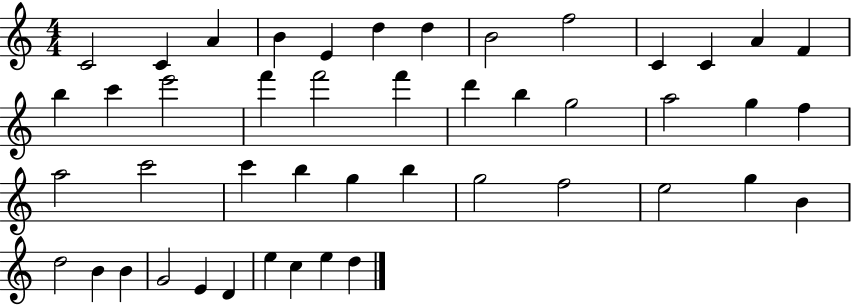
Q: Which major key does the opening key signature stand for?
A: C major